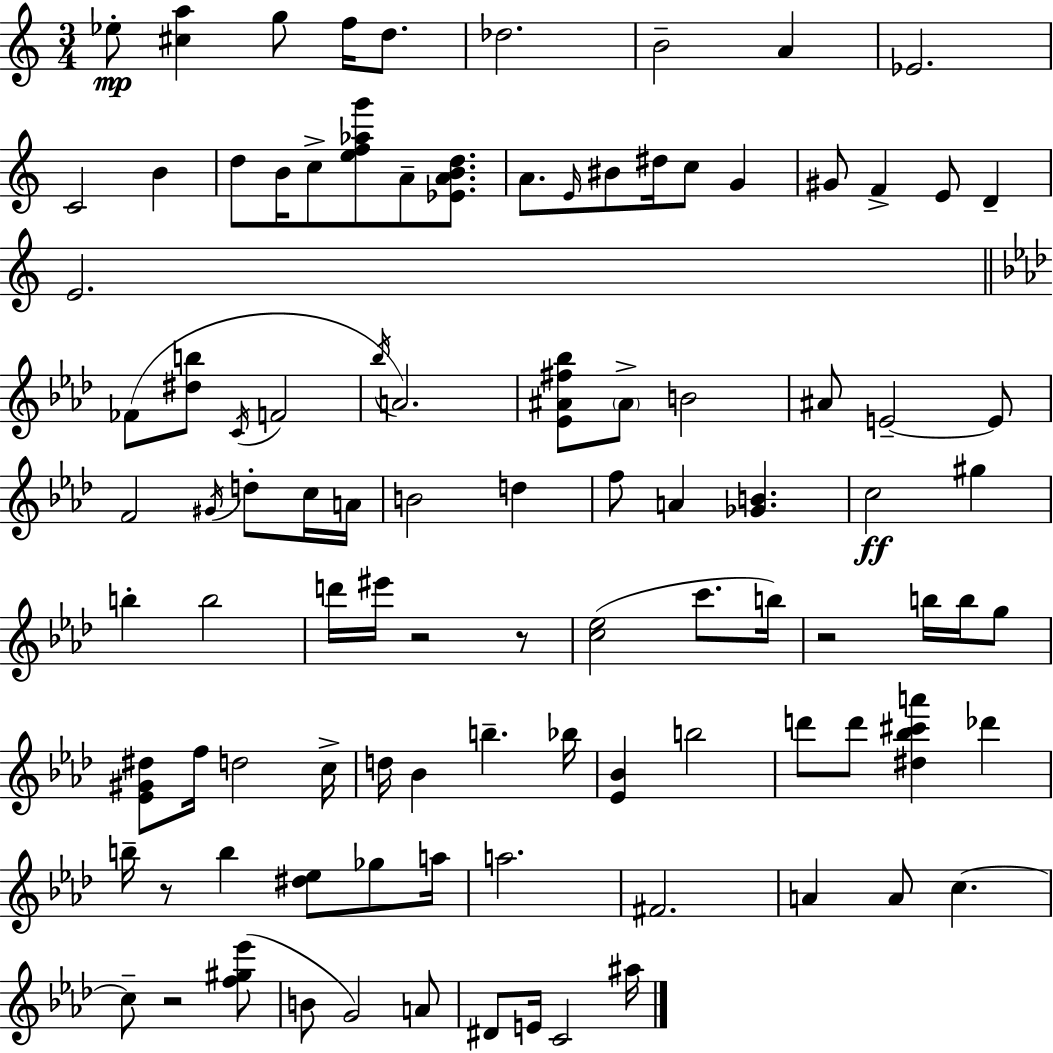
{
  \clef treble
  \numericTimeSignature
  \time 3/4
  \key c \major
  ees''8-.\mp <cis'' a''>4 g''8 f''16 d''8. | des''2. | b'2-- a'4 | ees'2. | \break c'2 b'4 | d''8 b'16 c''8-> <e'' f'' aes'' g'''>8 a'8-- <ees' a' b' d''>8. | a'8. \grace { e'16 } bis'8 dis''16 c''8 g'4 | gis'8 f'4-> e'8 d'4-- | \break e'2. | \bar "||" \break \key f \minor fes'8( <dis'' b''>8 \acciaccatura { c'16 } f'2 | \acciaccatura { bes''16 } a'2.) | <ees' ais' fis'' bes''>8 \parenthesize ais'8-> b'2 | ais'8 e'2--~ e'8 | \break f'2 \acciaccatura { gis'16 } d''8-. c''16 a'16 | b'2 d''4 | f''8 a'4 <ges' b'>4. | c''2\ff gis''4 | \break b''4-. b''2 | d'''16 eis'''16 r2 r8 | <c'' ees''>2( c'''8. b''16) | r2 b''16 b''16 g''8 | \break <ees' gis' dis''>8 f''16 d''2 c''16-> | d''16 bes'4 b''4.-- bes''16 | <ees' bes'>4 b''2 | d'''8 d'''8 <dis'' bes'' cis''' a'''>4 des'''4 | \break b''16-- r8 b''4 <dis'' ees''>8 ges''8 a''16 | a''2. | fis'2. | a'4 a'8 c''4.~ | \break c''8-- r2 <f'' gis'' ees'''>8( | b'8 g'2) a'8 | dis'8 e'16 c'2 ais''16 | \bar "|."
}